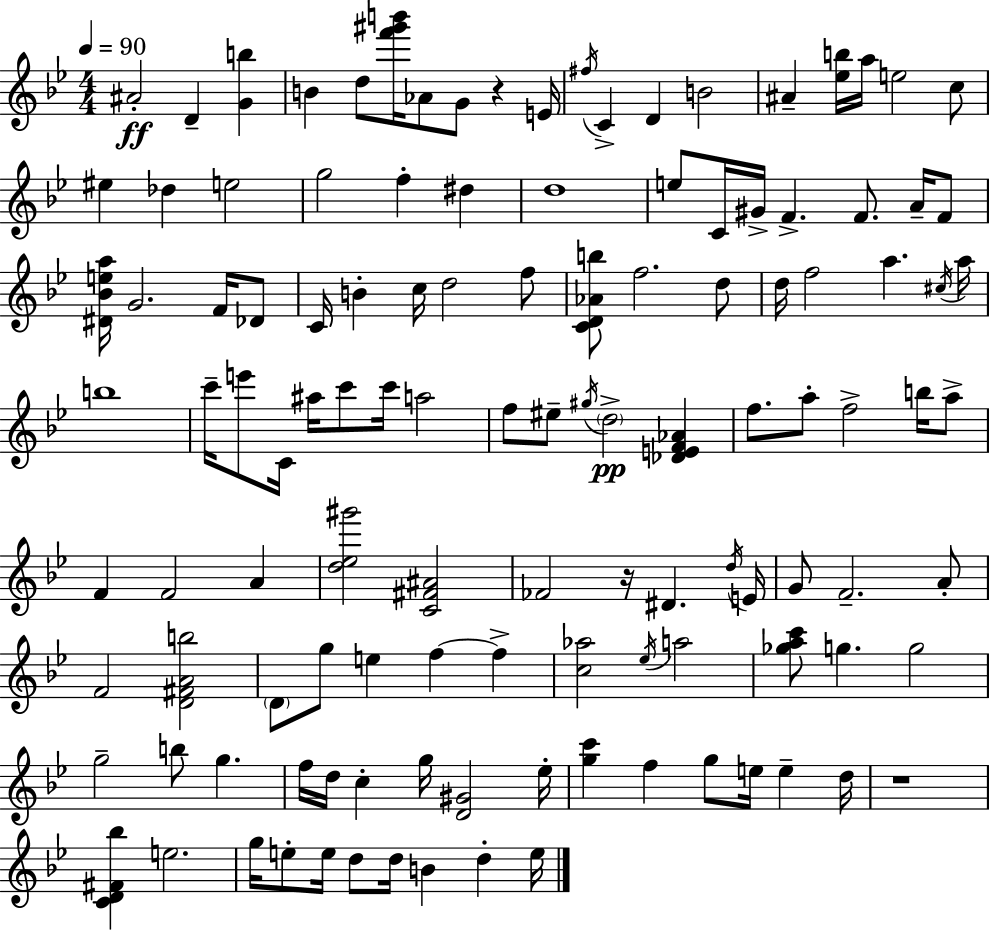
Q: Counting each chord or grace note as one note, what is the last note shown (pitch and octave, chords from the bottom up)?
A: E5